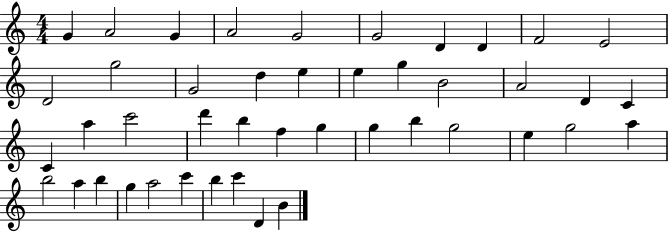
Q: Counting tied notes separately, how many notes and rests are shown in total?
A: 44